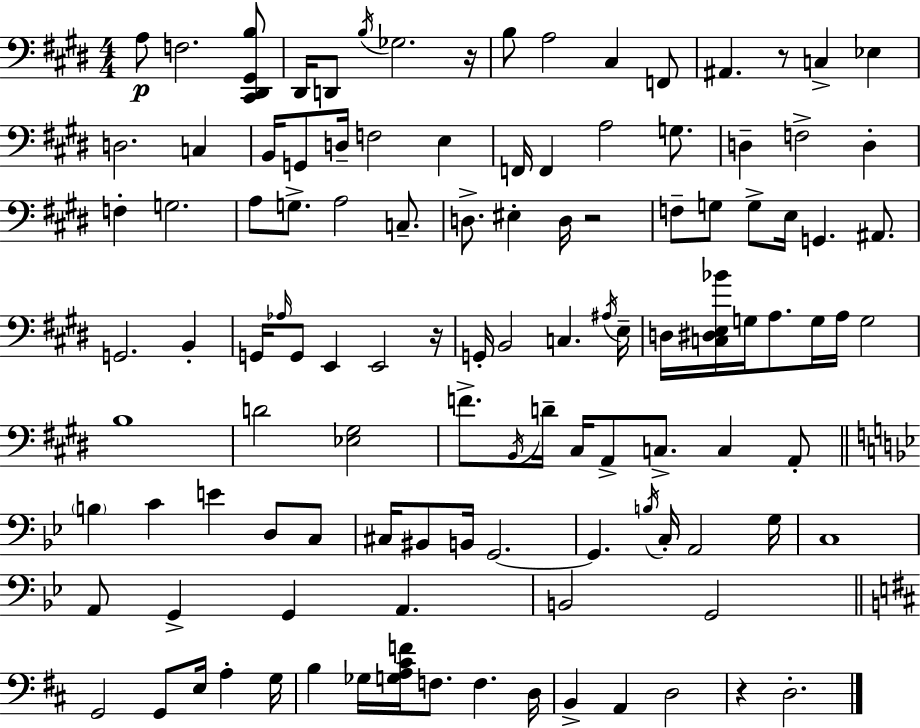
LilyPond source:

{
  \clef bass
  \numericTimeSignature
  \time 4/4
  \key e \major
  a8\p f2. <cis, dis, gis, b>8 | dis,16 d,8 \acciaccatura { b16 } ges2. r16 | b8 a2 cis4 f,8 | ais,4. r8 c4-> ees4 | \break d2. c4 | b,16 g,8 d16-- f2 e4 | f,16 f,4 a2 g8. | d4-- f2-> d4-. | \break f4-. g2. | a8 g8.-> a2 c8.-- | d8.-> eis4-. d16 r2 | f8-- g8 g8-> e16 g,4. ais,8. | \break g,2. b,4-. | g,16 \grace { aes16 } g,8 e,4 e,2 r16 | g,16-. b,2 c4. \acciaccatura { ais16 } e16-- | d16 <c dis e bes'>16 g16 a8. g16 a16 g2 | \break b1 | d'2 <ees gis>2 | f'8.-> \acciaccatura { b,16 } d'16-- cis16 a,8-> c8.-> c4 a,8-. | \bar "||" \break \key g \minor \parenthesize b4 c'4 e'4 d8 c8 | cis16 bis,8 b,16 g,2.~ | g,4. \acciaccatura { b16 } c16-. a,2 g16 | c1 | \break a,8 g,4-> g,4 a,4. | b,2 g,2 | \bar "||" \break \key d \major g,2 g,8 e16 a4-. g16 | b4 ges16 <g a cis' f'>16 f8. f4. d16 | b,4-> a,4 d2 | r4 d2.-. | \break \bar "|."
}